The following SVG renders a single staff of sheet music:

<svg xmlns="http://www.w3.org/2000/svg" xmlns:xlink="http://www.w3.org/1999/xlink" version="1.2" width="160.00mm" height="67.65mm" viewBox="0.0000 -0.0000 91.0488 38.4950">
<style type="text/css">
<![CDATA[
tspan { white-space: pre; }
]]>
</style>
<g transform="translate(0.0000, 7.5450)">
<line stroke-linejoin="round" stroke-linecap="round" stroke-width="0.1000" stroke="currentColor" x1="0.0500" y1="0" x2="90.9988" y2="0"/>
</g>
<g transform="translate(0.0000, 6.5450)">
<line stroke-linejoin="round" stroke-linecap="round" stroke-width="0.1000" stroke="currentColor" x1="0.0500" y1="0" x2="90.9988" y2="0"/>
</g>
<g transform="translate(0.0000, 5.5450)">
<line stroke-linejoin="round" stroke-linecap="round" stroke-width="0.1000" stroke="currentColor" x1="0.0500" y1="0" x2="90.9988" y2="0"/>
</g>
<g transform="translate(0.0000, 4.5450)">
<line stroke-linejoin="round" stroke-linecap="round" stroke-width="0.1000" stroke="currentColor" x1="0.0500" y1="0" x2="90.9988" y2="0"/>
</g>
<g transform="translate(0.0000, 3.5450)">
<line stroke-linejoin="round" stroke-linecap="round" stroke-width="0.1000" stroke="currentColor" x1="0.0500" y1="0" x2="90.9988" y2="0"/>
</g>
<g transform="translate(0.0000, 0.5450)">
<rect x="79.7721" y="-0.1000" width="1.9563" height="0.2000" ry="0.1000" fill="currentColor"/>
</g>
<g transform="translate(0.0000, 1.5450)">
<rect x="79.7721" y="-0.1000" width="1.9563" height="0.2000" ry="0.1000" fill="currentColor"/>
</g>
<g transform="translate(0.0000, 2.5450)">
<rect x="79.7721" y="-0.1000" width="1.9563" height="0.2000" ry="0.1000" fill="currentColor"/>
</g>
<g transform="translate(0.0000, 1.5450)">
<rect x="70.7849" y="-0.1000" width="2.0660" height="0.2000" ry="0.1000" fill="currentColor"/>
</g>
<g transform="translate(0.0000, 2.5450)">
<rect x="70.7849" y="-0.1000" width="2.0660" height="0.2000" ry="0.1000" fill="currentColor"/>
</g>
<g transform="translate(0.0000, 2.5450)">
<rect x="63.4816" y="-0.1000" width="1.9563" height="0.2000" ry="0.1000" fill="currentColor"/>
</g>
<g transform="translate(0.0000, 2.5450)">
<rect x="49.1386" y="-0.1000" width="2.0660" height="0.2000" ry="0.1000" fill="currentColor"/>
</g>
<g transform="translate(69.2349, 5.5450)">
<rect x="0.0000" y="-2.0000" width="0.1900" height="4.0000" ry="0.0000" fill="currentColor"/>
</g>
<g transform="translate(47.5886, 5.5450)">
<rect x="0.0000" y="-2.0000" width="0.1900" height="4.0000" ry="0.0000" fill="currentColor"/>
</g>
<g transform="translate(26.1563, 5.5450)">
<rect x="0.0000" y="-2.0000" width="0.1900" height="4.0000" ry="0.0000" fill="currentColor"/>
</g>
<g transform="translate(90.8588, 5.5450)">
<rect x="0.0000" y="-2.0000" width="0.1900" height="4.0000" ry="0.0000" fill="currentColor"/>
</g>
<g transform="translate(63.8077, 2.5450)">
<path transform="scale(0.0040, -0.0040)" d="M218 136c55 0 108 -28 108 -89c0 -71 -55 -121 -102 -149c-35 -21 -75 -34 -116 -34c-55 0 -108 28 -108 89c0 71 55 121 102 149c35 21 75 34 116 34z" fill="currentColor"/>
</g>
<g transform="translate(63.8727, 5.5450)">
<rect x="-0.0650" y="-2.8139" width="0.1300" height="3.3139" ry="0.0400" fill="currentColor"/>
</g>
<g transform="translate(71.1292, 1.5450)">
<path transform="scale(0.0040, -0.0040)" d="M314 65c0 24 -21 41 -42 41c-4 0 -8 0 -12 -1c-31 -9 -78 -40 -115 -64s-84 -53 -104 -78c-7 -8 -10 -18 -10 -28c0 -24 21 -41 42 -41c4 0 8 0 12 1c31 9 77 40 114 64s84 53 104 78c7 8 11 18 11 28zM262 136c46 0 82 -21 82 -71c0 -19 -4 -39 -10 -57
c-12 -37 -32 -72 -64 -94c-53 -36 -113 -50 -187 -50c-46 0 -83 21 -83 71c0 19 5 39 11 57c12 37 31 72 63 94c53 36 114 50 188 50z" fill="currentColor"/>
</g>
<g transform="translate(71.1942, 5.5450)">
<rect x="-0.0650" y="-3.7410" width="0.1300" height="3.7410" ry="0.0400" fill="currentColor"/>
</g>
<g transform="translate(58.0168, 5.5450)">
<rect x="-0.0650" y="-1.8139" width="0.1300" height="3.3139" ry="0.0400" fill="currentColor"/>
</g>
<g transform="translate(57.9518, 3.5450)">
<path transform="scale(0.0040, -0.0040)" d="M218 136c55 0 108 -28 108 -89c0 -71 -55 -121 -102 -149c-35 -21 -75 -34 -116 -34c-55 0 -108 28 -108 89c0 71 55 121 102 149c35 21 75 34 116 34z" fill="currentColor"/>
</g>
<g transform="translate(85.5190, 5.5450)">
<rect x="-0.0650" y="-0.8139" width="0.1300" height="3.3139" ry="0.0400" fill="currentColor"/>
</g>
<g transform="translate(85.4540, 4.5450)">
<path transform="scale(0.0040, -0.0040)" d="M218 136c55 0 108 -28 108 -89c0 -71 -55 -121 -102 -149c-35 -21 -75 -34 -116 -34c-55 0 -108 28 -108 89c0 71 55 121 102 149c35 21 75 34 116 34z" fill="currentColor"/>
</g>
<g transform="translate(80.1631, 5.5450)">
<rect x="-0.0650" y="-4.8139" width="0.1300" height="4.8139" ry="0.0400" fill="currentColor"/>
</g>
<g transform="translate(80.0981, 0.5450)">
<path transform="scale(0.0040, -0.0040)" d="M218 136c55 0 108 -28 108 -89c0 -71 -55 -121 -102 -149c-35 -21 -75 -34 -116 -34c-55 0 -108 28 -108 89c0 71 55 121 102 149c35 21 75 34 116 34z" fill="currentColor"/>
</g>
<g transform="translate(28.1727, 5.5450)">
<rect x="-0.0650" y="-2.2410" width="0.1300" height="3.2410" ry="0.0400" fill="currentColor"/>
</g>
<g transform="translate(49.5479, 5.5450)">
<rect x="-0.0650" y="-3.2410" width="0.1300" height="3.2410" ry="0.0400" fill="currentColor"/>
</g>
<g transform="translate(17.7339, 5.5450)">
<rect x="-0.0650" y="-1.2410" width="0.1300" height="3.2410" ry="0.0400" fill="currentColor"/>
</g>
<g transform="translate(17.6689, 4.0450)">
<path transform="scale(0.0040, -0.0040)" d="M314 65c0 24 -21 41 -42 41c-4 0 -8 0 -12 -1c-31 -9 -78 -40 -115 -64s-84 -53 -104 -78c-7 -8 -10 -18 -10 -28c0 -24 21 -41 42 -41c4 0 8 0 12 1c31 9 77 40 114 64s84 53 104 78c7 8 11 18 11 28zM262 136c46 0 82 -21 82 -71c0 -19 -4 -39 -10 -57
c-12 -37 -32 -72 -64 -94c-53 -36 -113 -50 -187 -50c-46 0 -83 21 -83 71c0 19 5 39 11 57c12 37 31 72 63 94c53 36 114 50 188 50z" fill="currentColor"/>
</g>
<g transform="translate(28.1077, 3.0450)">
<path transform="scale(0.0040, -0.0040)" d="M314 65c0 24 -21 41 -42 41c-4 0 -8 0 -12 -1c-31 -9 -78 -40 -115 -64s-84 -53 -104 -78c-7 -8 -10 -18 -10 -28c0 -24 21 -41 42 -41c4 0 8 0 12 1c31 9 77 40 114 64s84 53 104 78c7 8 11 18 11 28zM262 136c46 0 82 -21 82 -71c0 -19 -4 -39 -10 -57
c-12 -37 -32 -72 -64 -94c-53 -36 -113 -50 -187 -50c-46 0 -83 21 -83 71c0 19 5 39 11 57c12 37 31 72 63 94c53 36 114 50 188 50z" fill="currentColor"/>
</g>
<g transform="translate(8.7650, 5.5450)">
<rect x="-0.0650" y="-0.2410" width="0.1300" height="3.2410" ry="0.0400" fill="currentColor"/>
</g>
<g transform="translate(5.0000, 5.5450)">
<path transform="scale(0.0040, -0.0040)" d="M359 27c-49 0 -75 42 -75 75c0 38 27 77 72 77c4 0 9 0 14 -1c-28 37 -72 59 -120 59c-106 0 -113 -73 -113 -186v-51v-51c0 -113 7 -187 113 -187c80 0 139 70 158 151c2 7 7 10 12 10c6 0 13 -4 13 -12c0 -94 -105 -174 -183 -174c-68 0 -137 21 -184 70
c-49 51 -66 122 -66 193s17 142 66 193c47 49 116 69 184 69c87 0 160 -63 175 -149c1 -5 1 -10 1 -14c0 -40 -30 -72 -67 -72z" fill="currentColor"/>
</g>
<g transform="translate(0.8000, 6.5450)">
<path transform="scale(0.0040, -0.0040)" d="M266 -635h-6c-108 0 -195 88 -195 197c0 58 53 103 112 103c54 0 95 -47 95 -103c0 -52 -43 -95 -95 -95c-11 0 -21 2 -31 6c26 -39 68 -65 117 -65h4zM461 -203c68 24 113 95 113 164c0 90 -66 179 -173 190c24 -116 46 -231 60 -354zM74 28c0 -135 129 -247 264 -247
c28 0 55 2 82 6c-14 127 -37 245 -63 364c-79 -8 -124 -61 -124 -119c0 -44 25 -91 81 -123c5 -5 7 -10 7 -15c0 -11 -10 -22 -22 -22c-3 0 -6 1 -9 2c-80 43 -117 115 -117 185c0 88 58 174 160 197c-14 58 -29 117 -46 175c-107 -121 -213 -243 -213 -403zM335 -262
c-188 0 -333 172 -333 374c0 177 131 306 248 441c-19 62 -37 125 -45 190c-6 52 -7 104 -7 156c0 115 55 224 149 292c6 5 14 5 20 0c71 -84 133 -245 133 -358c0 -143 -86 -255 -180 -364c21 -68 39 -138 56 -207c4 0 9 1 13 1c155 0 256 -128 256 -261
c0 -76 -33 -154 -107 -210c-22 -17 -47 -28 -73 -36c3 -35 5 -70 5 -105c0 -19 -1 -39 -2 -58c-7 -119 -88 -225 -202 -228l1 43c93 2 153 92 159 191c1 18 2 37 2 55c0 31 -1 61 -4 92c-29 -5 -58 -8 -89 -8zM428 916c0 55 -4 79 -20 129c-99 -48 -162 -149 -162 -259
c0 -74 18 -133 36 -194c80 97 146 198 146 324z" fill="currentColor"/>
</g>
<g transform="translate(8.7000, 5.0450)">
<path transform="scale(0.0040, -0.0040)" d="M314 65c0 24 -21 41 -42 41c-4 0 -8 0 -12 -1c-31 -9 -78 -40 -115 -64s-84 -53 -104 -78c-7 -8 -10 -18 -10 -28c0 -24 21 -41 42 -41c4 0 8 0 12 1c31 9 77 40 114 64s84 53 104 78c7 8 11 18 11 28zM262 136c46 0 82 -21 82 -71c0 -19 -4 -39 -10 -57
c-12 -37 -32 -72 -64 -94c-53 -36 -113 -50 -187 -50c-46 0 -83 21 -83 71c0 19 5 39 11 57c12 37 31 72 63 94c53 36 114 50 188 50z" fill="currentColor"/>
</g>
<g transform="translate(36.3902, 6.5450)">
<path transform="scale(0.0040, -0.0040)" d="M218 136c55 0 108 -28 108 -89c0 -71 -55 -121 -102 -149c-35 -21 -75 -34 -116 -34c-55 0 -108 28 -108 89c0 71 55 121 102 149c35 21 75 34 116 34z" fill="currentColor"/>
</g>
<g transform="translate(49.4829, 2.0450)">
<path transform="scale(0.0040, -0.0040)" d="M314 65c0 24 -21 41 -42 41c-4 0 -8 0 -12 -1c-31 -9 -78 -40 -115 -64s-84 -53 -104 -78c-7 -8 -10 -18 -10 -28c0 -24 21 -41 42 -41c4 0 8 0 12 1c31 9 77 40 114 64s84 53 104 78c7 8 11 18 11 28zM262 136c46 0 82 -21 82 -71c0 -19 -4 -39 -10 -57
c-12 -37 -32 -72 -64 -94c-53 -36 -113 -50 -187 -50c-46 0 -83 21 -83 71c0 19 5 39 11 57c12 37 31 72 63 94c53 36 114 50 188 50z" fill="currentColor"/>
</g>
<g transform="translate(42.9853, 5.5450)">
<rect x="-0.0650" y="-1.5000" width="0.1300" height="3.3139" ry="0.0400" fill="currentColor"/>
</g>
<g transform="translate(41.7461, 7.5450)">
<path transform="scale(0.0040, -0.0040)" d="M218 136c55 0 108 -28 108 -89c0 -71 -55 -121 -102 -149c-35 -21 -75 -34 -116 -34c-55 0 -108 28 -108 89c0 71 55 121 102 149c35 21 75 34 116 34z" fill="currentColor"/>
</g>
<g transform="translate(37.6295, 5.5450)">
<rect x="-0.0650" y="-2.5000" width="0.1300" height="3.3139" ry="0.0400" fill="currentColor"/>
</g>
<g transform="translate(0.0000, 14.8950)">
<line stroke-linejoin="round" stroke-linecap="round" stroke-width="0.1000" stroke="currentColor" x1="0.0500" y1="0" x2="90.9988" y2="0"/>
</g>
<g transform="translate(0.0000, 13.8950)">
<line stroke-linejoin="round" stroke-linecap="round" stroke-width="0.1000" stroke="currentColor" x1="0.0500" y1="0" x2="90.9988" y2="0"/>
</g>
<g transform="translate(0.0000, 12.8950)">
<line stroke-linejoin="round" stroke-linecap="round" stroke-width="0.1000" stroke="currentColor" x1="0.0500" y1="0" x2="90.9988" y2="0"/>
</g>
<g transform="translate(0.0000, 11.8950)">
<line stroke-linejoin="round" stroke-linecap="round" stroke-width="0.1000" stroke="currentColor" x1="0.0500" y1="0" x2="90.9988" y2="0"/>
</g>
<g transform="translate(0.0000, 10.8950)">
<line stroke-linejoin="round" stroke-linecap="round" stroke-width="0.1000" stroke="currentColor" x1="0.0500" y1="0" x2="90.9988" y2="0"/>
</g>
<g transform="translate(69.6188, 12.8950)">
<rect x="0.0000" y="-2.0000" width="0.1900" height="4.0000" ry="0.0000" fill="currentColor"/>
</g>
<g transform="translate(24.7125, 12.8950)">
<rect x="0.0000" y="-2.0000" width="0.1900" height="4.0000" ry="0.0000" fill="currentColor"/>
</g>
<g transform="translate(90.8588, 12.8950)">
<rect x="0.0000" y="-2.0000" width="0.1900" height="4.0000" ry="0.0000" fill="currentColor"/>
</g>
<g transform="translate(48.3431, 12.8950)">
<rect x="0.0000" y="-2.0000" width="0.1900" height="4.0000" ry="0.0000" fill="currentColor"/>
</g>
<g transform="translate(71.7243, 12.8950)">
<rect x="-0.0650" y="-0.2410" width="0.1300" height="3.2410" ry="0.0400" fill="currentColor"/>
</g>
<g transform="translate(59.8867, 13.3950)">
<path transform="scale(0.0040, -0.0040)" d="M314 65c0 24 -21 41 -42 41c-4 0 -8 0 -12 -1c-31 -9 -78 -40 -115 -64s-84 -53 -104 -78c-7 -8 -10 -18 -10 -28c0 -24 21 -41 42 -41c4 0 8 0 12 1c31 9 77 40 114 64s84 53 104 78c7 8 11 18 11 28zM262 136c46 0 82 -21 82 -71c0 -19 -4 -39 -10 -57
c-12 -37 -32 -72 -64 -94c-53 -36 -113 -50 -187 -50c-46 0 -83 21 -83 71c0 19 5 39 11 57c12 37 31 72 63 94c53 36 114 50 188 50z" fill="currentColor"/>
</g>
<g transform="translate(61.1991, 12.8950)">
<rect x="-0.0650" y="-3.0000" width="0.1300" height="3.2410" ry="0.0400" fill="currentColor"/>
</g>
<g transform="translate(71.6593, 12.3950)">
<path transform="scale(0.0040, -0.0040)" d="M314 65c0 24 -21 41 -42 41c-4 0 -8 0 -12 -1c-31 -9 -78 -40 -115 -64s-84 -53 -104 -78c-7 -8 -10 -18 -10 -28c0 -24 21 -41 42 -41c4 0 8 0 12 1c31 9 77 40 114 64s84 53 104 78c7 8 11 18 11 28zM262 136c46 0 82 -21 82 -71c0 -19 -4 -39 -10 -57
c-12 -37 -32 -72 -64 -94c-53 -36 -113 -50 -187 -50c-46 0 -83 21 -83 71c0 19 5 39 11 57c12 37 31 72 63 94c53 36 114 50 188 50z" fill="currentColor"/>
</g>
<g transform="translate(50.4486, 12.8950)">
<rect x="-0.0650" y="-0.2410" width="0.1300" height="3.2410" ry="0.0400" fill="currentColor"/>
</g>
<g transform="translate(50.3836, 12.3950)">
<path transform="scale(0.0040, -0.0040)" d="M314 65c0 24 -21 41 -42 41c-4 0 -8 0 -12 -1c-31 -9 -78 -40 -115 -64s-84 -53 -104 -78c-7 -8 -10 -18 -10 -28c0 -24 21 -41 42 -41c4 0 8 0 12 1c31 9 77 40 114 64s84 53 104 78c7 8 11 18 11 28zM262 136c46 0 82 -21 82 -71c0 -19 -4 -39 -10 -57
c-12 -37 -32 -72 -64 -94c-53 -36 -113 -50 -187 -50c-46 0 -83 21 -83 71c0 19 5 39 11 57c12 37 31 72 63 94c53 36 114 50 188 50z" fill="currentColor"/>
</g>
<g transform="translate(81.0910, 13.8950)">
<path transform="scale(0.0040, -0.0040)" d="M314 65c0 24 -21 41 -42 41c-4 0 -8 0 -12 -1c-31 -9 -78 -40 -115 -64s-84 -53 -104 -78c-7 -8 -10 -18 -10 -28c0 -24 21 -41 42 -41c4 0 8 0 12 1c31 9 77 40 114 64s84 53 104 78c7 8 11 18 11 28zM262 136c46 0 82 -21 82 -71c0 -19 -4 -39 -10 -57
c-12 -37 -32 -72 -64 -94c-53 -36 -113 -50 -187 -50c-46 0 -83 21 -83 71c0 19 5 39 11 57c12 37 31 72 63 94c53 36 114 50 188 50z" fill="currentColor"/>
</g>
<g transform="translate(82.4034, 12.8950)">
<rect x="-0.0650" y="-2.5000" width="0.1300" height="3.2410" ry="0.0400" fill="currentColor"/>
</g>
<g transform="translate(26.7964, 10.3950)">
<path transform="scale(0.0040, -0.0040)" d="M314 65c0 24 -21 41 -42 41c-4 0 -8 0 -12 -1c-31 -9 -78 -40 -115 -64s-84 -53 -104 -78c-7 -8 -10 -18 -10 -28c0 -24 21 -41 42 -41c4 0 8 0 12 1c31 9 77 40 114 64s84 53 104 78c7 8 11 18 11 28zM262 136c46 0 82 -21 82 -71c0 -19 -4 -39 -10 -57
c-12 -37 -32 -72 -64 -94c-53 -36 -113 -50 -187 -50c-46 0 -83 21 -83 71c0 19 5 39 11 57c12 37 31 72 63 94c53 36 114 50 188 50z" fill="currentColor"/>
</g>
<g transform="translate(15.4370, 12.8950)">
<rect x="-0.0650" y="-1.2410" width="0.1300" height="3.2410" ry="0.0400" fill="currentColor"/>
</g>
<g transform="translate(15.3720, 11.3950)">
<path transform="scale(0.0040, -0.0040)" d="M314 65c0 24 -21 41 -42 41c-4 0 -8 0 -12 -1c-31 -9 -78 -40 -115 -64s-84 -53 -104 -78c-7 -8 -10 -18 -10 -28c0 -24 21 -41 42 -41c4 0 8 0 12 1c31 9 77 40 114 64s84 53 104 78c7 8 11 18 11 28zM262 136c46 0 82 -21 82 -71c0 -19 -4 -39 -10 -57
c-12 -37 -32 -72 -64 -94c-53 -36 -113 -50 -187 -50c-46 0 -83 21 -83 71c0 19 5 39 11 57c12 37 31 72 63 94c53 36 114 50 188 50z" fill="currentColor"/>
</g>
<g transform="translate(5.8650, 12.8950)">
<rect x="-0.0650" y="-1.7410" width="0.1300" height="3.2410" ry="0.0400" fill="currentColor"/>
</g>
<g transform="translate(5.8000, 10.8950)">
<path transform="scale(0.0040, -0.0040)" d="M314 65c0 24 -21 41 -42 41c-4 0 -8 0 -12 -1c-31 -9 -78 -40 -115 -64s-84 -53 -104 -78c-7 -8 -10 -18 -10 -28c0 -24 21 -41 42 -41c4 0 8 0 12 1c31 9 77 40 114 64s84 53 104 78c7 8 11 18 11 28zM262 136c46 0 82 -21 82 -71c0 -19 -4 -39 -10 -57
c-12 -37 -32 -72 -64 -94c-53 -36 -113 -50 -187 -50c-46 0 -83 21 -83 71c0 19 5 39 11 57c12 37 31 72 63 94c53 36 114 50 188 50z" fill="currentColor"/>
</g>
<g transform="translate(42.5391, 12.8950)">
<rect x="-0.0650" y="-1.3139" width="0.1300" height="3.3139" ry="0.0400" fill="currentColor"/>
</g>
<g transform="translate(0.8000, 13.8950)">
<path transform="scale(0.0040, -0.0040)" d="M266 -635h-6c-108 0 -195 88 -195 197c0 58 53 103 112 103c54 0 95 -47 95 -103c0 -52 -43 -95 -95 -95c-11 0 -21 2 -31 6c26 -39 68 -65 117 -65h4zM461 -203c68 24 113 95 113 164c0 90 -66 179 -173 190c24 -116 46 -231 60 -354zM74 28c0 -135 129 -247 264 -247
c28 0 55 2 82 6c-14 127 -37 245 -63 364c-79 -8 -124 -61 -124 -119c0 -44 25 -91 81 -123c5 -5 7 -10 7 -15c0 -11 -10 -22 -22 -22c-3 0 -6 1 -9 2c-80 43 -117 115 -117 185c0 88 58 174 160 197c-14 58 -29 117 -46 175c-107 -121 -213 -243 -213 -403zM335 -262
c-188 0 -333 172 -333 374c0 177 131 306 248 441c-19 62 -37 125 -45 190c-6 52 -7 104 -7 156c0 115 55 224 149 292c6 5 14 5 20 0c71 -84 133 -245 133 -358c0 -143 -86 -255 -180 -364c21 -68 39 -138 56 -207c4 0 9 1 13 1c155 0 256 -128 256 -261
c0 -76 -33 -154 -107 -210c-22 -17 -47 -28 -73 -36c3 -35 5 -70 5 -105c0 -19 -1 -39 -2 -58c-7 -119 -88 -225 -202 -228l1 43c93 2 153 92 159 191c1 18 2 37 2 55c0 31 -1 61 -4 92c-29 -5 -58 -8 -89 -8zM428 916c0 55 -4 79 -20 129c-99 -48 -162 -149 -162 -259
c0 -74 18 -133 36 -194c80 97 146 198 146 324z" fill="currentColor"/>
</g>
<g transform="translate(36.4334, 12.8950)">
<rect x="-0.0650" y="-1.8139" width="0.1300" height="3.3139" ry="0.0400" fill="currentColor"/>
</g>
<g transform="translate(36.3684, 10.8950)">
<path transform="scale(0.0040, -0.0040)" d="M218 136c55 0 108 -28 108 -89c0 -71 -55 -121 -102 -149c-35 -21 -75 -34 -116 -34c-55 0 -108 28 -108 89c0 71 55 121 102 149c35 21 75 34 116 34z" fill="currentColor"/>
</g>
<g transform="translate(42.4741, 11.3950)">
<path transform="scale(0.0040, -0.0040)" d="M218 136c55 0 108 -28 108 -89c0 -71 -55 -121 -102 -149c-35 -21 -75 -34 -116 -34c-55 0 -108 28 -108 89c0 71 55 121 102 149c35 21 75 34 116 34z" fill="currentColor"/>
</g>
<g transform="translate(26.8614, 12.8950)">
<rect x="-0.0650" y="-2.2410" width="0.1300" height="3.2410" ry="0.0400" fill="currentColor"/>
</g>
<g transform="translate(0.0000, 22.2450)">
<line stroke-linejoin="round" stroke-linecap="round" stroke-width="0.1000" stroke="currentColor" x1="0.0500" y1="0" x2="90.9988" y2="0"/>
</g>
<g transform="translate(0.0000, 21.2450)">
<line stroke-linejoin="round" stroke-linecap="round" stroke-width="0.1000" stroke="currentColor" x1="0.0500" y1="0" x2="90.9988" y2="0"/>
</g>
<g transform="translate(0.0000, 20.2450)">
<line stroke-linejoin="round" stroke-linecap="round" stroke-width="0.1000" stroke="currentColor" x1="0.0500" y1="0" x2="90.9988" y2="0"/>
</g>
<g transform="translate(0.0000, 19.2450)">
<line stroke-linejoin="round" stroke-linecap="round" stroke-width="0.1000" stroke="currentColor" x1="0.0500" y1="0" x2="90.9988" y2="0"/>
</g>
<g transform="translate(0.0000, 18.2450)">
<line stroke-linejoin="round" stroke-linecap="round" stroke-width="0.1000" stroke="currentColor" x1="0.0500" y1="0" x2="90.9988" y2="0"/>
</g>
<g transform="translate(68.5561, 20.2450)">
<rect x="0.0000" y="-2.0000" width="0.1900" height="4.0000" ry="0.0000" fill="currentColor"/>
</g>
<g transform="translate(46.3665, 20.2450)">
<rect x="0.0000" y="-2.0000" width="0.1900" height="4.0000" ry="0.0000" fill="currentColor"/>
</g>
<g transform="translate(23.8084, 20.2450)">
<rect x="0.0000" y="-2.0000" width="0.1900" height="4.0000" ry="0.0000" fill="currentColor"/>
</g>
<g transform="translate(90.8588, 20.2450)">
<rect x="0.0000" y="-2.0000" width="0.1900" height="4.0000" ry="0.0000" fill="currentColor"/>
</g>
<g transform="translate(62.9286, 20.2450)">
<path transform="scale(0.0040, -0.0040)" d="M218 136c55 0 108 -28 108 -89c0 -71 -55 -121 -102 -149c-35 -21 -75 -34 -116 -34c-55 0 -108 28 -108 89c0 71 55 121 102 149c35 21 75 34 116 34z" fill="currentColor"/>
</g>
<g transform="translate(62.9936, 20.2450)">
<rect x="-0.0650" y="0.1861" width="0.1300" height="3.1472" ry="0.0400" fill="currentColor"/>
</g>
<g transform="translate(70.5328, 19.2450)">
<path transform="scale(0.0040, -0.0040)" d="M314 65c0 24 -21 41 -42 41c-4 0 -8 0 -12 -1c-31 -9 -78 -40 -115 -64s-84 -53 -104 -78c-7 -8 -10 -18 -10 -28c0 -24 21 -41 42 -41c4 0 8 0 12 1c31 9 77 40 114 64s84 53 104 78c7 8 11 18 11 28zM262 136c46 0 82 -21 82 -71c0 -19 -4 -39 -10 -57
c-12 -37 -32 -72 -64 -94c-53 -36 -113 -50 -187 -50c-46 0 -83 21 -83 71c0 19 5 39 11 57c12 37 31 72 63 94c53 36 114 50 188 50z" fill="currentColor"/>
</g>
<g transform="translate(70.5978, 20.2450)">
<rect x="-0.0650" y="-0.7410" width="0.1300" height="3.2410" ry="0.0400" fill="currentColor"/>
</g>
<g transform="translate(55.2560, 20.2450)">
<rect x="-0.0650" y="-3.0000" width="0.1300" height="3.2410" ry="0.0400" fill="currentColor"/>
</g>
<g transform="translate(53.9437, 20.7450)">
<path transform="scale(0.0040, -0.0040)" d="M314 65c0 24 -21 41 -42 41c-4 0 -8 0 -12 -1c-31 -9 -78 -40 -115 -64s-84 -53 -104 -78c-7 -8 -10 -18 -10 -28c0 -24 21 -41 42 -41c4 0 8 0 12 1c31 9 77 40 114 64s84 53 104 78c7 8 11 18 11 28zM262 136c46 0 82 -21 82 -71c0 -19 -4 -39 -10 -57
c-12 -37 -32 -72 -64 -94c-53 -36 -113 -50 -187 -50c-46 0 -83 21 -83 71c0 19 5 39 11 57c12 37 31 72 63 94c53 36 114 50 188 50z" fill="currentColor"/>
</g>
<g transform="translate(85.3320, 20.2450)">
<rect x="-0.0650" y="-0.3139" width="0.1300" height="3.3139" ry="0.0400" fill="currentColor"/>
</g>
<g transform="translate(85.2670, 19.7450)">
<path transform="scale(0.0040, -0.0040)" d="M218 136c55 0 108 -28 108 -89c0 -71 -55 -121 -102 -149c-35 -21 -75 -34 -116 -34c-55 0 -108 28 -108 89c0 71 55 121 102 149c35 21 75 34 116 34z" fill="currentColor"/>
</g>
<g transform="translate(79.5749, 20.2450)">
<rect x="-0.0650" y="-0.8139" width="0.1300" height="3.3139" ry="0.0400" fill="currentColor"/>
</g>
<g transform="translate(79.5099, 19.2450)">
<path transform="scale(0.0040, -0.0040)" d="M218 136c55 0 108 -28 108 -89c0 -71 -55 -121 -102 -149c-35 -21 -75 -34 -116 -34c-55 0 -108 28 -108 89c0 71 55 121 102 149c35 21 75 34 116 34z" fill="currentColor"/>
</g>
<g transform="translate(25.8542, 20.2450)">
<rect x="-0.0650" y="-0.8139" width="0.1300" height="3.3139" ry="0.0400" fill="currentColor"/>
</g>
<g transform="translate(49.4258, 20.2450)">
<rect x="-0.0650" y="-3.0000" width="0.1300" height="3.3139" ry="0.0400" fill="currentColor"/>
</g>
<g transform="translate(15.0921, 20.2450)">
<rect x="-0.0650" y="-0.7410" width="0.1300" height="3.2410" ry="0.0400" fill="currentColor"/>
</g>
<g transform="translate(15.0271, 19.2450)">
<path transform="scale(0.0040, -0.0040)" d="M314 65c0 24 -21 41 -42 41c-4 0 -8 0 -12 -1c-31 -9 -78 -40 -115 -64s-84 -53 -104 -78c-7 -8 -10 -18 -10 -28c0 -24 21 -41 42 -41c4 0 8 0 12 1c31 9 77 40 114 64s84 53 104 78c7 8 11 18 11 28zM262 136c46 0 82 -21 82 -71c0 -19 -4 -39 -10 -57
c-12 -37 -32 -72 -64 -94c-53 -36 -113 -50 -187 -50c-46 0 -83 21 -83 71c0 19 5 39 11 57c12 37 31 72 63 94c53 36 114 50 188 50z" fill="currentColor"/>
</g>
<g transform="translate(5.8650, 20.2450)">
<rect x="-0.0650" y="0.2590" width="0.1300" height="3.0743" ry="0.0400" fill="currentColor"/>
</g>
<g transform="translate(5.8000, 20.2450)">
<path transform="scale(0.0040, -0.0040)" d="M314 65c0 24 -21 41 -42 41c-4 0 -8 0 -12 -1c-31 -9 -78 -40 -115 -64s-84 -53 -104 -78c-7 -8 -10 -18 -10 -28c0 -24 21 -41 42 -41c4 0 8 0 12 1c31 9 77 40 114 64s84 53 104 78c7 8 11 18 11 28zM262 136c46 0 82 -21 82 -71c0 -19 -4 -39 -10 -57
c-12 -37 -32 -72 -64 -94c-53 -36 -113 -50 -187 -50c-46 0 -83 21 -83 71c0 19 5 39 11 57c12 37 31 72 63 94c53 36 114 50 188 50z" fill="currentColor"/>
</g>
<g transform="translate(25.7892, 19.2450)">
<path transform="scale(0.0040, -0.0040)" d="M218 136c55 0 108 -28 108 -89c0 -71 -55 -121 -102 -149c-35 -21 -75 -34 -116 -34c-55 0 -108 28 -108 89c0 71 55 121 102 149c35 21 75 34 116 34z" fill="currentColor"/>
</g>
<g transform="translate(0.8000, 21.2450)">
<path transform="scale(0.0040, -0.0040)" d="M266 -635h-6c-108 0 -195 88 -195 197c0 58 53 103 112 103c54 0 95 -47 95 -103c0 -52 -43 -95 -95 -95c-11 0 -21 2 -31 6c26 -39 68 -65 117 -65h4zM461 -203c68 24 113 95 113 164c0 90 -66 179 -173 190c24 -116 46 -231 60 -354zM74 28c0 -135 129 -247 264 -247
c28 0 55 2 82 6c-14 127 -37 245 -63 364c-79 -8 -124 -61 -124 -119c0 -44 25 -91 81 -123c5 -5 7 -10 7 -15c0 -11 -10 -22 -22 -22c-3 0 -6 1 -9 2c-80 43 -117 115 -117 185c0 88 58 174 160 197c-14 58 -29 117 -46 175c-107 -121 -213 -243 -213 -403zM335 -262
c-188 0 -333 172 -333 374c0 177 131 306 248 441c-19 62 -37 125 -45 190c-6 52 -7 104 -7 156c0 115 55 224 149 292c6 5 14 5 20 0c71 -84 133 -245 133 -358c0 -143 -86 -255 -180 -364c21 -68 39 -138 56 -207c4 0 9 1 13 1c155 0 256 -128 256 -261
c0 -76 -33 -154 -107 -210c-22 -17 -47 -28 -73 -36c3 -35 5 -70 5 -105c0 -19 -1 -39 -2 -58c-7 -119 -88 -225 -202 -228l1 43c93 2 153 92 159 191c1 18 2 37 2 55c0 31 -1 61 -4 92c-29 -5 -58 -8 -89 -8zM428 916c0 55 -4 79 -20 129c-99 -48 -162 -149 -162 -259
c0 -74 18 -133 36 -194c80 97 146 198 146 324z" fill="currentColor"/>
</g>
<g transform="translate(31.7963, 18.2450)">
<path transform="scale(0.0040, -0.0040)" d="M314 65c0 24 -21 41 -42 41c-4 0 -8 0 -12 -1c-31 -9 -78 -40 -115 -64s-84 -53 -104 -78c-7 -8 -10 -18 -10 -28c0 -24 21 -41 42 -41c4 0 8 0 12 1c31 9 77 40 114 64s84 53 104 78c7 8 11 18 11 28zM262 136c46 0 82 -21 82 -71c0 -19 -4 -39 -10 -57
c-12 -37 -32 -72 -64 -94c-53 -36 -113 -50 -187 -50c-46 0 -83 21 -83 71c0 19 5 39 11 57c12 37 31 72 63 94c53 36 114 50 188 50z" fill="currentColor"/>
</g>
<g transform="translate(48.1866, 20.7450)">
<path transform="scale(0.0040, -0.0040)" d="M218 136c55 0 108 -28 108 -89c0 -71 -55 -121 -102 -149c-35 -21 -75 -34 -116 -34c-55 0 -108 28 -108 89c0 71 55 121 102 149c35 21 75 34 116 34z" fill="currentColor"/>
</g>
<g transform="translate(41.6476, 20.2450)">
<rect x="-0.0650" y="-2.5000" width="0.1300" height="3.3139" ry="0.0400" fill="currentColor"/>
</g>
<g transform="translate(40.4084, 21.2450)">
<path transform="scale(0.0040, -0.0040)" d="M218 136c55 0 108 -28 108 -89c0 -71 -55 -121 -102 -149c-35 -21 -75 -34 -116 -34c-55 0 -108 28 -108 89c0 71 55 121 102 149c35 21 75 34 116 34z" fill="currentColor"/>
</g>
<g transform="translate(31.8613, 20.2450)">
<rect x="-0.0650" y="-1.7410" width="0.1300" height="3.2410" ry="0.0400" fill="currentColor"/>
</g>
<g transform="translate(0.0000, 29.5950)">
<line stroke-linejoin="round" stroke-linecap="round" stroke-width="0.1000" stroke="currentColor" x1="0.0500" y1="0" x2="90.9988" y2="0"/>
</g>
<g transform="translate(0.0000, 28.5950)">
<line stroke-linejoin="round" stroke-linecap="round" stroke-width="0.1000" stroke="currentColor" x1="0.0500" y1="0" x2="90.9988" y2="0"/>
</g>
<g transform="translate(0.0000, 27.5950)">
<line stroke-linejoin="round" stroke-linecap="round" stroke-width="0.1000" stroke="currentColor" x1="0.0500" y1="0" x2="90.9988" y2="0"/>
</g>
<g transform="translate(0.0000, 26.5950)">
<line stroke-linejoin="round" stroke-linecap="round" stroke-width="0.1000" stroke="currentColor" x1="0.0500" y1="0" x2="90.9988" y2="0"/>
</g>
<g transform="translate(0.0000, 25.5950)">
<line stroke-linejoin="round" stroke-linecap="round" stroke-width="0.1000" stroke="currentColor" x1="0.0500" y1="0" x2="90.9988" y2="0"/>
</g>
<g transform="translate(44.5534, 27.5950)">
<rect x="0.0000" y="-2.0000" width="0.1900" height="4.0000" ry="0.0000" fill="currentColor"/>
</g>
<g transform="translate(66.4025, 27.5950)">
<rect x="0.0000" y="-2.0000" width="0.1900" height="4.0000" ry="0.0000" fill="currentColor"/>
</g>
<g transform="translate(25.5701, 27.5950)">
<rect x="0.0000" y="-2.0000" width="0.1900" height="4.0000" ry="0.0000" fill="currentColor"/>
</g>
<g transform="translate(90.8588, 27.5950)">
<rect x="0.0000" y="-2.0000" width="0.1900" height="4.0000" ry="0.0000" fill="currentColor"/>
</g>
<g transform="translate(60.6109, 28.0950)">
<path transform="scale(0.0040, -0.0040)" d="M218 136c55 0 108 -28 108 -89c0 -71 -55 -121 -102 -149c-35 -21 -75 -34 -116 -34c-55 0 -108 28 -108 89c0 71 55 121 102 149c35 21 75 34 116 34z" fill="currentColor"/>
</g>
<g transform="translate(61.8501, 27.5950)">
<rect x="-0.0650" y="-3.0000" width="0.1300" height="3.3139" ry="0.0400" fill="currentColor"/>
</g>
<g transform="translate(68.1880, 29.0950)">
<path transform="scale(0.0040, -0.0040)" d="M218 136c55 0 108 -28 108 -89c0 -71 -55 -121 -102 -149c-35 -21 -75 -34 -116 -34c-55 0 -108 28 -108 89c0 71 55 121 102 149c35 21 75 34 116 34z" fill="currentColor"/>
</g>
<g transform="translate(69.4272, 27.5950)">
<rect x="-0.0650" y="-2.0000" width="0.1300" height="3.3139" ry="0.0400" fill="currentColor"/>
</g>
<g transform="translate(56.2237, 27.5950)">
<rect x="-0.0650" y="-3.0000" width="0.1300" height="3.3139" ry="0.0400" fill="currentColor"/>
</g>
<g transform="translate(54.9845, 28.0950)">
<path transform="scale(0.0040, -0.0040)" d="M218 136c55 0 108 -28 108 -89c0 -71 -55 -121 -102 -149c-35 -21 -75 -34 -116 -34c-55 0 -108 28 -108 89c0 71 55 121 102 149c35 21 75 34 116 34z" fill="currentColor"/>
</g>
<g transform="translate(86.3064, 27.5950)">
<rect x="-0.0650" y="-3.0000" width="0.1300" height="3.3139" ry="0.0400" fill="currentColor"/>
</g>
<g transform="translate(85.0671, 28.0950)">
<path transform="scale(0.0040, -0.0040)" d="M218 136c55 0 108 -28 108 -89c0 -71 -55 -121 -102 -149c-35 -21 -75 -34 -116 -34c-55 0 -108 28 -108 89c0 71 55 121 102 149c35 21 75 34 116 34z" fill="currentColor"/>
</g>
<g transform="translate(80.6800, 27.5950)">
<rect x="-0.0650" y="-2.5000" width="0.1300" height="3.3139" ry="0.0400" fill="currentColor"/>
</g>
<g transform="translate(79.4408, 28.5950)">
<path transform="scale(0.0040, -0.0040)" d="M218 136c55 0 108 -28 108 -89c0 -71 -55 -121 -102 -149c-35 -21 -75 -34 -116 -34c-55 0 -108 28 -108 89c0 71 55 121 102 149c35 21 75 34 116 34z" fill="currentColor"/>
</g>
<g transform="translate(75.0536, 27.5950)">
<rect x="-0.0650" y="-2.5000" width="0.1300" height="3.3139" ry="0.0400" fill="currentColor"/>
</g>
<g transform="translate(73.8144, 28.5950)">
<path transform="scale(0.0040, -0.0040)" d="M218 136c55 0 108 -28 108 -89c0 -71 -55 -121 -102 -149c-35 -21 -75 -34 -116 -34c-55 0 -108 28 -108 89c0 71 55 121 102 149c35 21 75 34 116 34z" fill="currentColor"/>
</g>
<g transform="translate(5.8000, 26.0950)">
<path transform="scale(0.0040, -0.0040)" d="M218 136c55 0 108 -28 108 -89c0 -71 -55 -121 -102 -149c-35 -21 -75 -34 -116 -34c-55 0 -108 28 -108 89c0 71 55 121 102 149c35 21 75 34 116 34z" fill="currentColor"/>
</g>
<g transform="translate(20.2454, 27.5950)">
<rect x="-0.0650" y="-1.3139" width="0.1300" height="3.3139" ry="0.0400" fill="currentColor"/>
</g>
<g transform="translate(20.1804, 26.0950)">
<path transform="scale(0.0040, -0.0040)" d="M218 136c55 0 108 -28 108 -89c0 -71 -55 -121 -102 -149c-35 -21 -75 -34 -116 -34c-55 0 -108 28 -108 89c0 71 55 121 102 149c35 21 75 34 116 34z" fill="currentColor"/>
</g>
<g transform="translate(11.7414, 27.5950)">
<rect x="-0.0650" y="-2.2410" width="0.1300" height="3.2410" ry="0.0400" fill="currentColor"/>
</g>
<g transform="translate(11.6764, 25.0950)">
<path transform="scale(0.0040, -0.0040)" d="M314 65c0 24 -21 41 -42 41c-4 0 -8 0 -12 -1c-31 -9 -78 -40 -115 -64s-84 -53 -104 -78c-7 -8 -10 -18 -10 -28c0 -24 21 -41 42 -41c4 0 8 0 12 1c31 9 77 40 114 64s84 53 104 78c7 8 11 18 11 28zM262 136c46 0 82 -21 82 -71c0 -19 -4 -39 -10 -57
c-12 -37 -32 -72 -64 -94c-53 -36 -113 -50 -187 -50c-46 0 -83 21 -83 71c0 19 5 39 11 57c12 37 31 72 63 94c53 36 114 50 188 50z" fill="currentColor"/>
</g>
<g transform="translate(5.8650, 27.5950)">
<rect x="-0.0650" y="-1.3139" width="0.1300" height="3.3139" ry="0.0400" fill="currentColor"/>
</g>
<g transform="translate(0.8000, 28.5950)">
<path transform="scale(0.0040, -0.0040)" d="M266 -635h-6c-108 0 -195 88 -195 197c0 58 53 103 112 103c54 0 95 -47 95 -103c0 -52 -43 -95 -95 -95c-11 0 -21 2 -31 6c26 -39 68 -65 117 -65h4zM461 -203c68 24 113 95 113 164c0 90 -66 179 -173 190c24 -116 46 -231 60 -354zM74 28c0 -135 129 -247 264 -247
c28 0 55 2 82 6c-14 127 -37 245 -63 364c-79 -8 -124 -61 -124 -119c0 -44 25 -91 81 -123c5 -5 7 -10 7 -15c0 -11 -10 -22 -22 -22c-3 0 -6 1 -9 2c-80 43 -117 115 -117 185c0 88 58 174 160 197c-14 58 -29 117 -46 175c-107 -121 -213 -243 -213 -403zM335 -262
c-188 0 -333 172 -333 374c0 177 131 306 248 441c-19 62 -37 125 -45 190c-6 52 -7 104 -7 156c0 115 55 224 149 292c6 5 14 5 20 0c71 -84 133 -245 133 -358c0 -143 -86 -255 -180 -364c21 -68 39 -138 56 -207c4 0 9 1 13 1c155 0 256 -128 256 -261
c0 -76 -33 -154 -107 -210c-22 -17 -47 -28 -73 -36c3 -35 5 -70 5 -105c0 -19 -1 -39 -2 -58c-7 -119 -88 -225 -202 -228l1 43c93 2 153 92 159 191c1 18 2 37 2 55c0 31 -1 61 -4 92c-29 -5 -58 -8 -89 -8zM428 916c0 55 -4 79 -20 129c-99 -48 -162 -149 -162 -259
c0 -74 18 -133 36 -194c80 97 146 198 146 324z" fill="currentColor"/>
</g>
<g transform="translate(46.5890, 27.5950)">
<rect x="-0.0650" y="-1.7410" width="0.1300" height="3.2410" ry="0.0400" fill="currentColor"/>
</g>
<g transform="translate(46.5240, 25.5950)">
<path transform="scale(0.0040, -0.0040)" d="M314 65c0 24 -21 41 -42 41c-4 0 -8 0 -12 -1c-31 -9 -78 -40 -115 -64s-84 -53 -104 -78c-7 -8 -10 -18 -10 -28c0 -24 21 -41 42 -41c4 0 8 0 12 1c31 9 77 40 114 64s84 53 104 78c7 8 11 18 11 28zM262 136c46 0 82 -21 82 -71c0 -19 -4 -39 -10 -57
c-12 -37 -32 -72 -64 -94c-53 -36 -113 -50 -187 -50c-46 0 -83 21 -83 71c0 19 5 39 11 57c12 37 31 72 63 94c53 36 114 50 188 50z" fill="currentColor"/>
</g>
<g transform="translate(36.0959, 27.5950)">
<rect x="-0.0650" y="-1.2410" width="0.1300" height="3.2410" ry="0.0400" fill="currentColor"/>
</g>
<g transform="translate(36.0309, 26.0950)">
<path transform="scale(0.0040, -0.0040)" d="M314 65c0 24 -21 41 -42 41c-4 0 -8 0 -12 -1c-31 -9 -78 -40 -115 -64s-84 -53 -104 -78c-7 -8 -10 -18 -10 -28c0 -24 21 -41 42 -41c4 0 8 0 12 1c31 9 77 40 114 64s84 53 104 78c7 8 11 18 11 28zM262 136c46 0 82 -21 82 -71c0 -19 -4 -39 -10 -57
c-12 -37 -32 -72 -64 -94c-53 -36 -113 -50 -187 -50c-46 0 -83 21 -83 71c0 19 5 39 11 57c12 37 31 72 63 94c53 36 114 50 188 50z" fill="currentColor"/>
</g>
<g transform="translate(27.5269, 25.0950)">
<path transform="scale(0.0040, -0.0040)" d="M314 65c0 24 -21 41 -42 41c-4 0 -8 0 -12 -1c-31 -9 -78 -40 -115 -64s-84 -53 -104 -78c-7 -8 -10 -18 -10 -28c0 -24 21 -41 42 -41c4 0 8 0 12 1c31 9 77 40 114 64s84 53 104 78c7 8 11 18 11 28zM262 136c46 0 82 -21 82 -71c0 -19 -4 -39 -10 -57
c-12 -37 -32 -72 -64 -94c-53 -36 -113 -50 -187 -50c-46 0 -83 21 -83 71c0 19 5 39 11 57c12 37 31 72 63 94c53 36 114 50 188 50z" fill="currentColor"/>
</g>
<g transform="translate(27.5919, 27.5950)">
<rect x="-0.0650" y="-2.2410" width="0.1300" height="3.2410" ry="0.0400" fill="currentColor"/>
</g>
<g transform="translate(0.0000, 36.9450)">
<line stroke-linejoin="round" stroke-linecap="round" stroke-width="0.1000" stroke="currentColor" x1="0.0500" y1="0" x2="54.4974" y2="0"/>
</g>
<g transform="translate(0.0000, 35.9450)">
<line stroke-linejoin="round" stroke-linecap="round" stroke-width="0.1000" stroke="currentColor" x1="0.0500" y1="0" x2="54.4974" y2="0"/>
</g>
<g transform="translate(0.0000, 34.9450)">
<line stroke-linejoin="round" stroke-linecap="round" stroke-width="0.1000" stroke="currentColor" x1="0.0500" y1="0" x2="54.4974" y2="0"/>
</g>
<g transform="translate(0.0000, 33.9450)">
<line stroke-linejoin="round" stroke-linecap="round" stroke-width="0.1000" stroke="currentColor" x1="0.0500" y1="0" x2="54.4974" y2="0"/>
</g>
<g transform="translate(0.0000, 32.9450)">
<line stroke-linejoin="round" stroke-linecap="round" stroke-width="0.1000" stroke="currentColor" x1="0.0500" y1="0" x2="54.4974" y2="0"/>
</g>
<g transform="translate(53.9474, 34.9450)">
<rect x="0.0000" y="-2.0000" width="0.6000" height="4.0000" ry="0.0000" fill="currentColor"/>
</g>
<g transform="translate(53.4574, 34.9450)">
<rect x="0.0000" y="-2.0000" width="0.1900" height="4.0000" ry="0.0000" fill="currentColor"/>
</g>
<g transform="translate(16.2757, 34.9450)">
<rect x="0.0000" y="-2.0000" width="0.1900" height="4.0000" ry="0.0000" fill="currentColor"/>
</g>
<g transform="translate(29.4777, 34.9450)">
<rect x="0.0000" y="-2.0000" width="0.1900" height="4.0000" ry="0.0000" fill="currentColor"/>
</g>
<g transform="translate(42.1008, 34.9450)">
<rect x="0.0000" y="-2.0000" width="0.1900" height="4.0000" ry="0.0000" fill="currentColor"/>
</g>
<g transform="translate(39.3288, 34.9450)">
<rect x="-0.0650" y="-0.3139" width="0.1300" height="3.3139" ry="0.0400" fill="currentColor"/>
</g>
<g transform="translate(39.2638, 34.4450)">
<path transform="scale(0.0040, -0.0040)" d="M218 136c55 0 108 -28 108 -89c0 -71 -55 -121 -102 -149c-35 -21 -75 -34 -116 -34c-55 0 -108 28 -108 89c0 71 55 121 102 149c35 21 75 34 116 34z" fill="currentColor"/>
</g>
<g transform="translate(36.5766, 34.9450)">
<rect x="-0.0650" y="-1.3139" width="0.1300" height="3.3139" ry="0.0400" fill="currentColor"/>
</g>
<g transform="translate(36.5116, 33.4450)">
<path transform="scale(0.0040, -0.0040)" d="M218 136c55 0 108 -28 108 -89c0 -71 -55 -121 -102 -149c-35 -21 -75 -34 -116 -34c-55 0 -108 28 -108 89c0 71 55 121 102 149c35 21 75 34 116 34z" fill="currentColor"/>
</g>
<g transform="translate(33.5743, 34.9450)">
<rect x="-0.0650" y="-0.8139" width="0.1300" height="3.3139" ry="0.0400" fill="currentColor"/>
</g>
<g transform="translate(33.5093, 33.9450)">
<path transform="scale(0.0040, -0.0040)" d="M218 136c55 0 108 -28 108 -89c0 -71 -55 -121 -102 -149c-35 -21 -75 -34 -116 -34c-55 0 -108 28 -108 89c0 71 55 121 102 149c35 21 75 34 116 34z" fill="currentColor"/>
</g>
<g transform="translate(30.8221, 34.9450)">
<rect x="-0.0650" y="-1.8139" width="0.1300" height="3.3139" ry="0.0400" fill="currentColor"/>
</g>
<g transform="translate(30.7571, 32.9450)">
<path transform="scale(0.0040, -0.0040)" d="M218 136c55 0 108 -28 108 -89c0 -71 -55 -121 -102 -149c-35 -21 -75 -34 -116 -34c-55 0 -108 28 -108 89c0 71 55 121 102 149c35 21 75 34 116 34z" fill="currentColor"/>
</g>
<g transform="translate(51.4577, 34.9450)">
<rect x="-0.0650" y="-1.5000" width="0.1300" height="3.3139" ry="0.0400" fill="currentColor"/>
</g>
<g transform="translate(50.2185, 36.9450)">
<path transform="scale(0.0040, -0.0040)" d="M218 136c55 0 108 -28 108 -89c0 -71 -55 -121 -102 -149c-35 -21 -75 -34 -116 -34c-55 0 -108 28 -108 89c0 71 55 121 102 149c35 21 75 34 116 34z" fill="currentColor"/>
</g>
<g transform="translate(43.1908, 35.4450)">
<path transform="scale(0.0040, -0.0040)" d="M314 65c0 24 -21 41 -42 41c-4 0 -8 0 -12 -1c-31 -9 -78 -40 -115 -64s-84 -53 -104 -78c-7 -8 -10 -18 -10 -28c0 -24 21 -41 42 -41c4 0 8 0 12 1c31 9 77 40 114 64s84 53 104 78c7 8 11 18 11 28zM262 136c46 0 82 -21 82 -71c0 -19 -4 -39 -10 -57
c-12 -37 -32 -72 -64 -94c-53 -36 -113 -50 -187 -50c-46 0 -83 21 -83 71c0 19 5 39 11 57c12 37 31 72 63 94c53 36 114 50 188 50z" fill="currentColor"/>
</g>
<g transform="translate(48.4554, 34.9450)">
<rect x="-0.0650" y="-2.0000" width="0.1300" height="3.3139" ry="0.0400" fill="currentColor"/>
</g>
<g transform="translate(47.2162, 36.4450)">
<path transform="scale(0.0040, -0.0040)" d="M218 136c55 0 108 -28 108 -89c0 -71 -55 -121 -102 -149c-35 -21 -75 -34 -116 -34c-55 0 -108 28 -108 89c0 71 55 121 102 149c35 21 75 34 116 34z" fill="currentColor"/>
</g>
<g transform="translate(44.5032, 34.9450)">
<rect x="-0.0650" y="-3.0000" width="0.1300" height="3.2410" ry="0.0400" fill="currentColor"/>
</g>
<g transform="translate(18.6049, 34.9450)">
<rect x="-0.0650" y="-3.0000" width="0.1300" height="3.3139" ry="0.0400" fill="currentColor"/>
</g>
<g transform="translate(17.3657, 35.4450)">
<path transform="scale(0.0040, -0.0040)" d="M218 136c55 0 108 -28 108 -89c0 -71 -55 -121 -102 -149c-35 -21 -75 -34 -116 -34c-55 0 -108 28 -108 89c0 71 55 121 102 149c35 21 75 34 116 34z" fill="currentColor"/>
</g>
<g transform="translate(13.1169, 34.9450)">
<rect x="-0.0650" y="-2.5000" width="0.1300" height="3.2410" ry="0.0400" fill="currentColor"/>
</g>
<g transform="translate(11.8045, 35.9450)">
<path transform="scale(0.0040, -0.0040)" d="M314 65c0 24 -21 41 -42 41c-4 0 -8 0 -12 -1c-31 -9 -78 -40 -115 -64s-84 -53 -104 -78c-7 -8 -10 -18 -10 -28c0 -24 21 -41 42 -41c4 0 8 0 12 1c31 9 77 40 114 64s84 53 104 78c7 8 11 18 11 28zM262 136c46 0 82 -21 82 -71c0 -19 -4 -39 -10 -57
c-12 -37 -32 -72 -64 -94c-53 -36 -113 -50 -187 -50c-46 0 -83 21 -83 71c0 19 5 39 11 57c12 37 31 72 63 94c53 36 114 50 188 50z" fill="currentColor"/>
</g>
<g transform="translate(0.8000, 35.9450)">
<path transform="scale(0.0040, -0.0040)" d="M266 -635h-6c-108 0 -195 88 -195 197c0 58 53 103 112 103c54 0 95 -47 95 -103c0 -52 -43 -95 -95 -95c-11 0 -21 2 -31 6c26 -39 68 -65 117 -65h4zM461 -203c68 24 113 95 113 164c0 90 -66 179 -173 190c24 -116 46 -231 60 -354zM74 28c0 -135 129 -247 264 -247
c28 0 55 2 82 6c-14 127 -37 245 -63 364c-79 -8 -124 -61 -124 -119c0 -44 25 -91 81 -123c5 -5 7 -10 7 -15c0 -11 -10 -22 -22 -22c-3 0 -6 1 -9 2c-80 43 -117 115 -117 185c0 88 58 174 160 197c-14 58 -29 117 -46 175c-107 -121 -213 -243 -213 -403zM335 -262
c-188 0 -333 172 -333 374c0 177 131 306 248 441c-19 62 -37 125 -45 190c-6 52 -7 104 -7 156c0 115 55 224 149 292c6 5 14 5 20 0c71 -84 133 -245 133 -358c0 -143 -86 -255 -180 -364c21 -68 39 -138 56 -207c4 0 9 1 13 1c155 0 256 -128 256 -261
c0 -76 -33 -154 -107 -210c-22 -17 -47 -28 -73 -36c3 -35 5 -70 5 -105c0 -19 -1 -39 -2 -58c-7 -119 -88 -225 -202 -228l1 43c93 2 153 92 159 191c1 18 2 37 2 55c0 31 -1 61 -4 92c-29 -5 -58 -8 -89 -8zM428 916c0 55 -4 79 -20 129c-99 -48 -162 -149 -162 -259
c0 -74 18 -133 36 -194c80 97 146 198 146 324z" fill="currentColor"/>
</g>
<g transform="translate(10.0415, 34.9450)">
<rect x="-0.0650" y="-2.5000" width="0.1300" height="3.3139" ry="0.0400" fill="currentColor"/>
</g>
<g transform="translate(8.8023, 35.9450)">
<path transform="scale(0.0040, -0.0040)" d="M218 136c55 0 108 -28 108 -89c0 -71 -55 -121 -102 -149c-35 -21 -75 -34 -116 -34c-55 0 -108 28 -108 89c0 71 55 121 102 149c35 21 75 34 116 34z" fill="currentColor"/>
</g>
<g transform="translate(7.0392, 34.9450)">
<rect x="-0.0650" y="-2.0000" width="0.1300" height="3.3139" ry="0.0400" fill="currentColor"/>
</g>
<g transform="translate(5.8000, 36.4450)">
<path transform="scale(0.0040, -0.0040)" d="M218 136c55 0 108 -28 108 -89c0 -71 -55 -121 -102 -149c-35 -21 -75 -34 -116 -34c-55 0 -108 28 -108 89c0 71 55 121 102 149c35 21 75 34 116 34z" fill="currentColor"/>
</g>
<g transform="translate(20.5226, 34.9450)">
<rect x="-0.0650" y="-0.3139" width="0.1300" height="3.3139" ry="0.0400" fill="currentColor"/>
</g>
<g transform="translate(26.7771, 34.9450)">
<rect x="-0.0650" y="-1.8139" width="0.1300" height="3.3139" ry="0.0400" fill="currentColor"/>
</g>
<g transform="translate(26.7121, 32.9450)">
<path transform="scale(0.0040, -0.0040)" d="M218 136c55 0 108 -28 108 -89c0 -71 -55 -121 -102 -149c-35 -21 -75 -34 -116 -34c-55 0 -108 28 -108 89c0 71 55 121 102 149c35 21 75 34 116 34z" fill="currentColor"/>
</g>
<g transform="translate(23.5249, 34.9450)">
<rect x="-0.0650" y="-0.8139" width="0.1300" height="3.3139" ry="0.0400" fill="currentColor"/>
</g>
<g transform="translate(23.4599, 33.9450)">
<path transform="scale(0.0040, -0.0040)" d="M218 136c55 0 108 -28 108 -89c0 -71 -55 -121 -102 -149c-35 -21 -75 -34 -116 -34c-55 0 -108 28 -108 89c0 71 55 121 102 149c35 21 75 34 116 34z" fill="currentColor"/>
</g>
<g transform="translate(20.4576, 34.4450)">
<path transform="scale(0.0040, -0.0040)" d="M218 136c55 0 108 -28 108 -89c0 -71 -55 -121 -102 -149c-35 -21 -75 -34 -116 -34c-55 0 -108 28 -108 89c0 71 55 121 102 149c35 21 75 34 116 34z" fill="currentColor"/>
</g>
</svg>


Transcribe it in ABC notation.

X:1
T:
M:C
L:1/8
K:C
c4 e4 | g4 G2 E2 | b4 f2 a2 | c'4 e'2 d2 |
f4 e4 | g4 f2 e2 | c4 A4 | c4 G4 |
B4 d4 | d2 f4 G2 | A2 A4 B2 | d4 d2 c2 |
e2 g4 e2 | g4 e4 | f4 A2 A2 | F2 G2 G2 A2 |
F2 G2 G4 | A2 c2 d2 f2 | f2 d2 e2 c2 | A4 F2 E2 |]